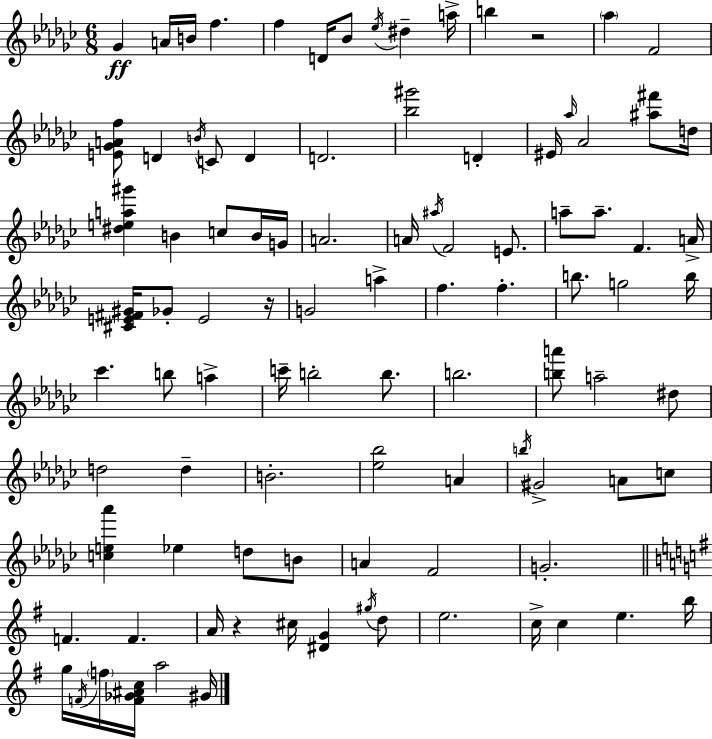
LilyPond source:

{
  \clef treble
  \numericTimeSignature
  \time 6/8
  \key ees \minor
  ges'4\ff a'16 b'16 f''4. | f''4 d'16 bes'8 \acciaccatura { ees''16 } dis''4-- a''16-> | b''4 r2 | \parenthesize aes''4 f'2 | \break <e' ges' a' f''>8 d'4 \acciaccatura { b'16 } c'8 d'4 | d'2. | <bes'' gis'''>2 d'4-. | eis'16 \grace { aes''16 } aes'2 <ais'' fis'''>8 d''16 | \break <dis'' e'' a'' gis'''>4 b'4 c''8 b'16 g'16 | a'2. | a'16 \acciaccatura { ais''16 } f'2 e'8. | a''8-- a''8.-- f'4. a'16-> | \break <cis' e' fis' gis'>16 ges'8-. e'2 r16 | g'2 a''4-> | f''4. f''4.-. | b''8. g''2 b''16 | \break ces'''4. b''8 a''4-> | c'''16-- b''2-. b''8. | b''2. | <b'' a'''>8 a''2-- dis''8 | \break d''2 d''4-- | b'2.-. | <ees'' bes''>2 a'4 | \acciaccatura { b''16 } gis'2-> a'8 c''8 | \break <c'' e'' aes'''>4 ees''4 d''8 b'8 | a'4 f'2 | g'2.-. | \bar "||" \break \key g \major f'4. f'4. | a'16 r4 cis''16 <dis' g'>4 \acciaccatura { gis''16 } d''8 | e''2. | c''16-> c''4 e''4. b''16 | \break g''16 \acciaccatura { f'16 } \parenthesize f''16 <f' ges' ais' c''>16 a''2 gis'16 | \bar "|."
}